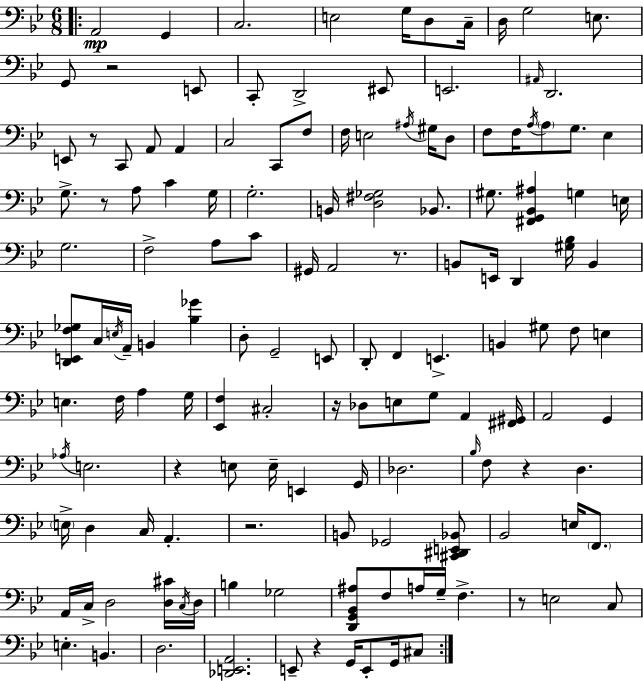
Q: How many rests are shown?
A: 10